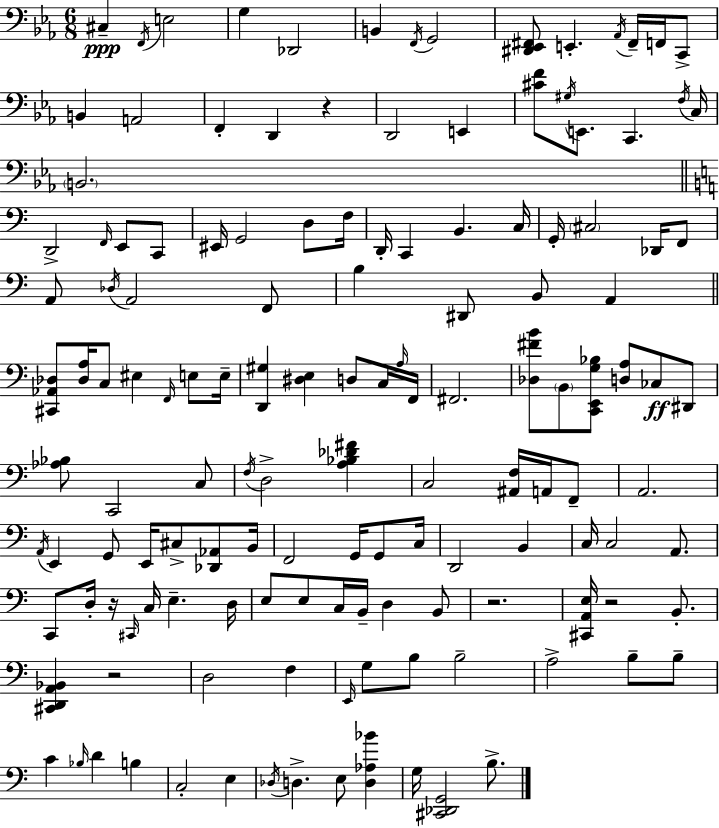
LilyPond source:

{
  \clef bass
  \numericTimeSignature
  \time 6/8
  \key c \minor
  cis4--\ppp \acciaccatura { f,16 } e2 | g4 des,2 | b,4 \acciaccatura { f,16 } g,2 | <dis, ees, fis,>8 e,4.-. \acciaccatura { aes,16 } fis,16-- f,16 c,8-> | \break b,4 a,2 | f,4-. d,4 r4 | d,2 e,4 | <cis' f'>8 \acciaccatura { gis16 } e,8. c,4. \acciaccatura { f16 } c16 | \break \parenthesize b,2. | \bar "||" \break \key c \major d,2-> \grace { f,16 } e,8 c,8 | eis,16 g,2 d8 f16 | d,16-. c,4 b,4. c16 | g,16-. \parenthesize cis2 des,16 f,8 | \break a,8 \acciaccatura { des16 } a,2 f,8 | b4 dis,8 b,8 a,4 | \bar "||" \break \key c \major <cis, aes, des>8 <des a>16 c8 eis4 \grace { f,16 } e8 e16-- | <d, gis>4 <dis e>4 d8 c16 \grace { a16 } f,16 | fis,2. | <des fis' b'>8 \parenthesize b,8 <c, e, g bes>8 <d a>8 ces8\ff dis,8 | \break <aes bes>8 c,2 c8 | \acciaccatura { f16 } d2-> <a bes des' fis'>4 | c2 <ais, f>16 a,16 f,8-- | a,2. | \break \acciaccatura { a,16 } e,4 g,8 e,16 cis8-> <des, aes,>8 b,16 | f,2 g,16 g,8 c16 | d,2 b,4 | c16 c2 a,8. | \break c,8 d16-. r16 \grace { cis,16 } c16 e4.-- d16 | e8 e8 c16 b,16-- d4 b,8 | r2. | <cis, a, e>16 r2 b,8.-. | \break <cis, d, a, bes,>4 r2 | d2 f4 | \grace { e,16 } g8 b8 b2-- | a2-> b8-- b8-- | \break c'4 \grace { bes16 } d'4 b4 | c2-. e4 | \acciaccatura { des16 } d4.-> e8 <d aes bes'>4 | g16 <cis, des, g,>2 b8.-> | \break \bar "|."
}